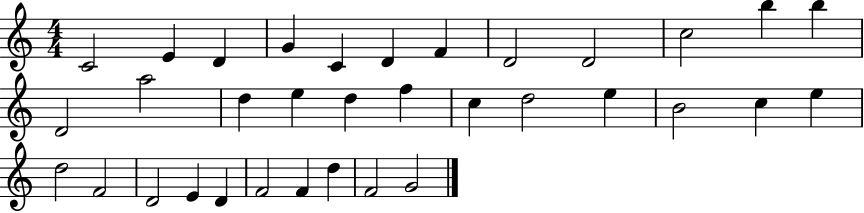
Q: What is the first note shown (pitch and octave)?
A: C4